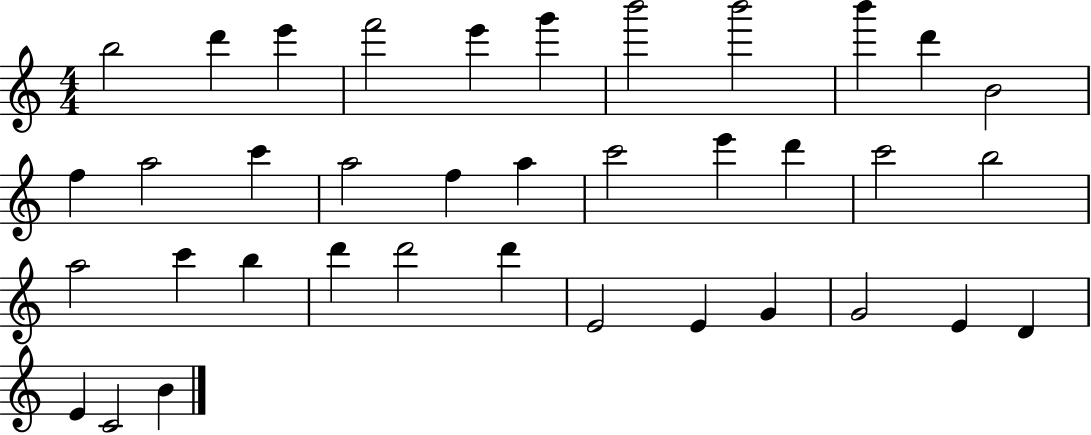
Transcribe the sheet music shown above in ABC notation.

X:1
T:
M:4/4
L:1/8
K:C
b4 d'2 e'2 | f'4 e'2 g'2 | b'4 b'4 | b'2 d'2 B4 |
f2 a4 c'2 | a4 f2 a2 | c'4 e'2 d'2 | c'4 b4 |
a4 c'2 b2 | d'2 d'4 d'2 | E4 E2 G2 | G4 E2 D2 |
E2 C4 B2 |]